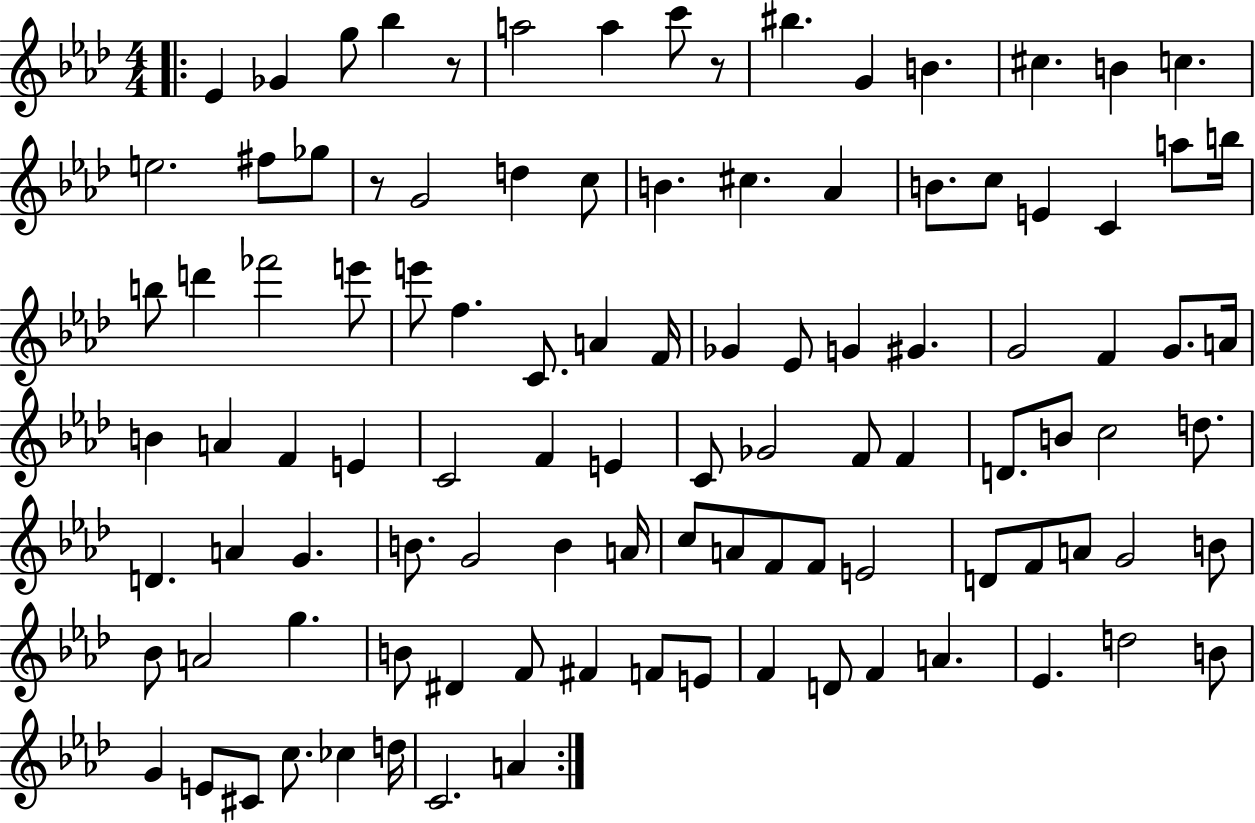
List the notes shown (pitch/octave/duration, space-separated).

Eb4/q Gb4/q G5/e Bb5/q R/e A5/h A5/q C6/e R/e B#5/q. G4/q B4/q. C#5/q. B4/q C5/q. E5/h. F#5/e Gb5/e R/e G4/h D5/q C5/e B4/q. C#5/q. Ab4/q B4/e. C5/e E4/q C4/q A5/e B5/s B5/e D6/q Fb6/h E6/e E6/e F5/q. C4/e. A4/q F4/s Gb4/q Eb4/e G4/q G#4/q. G4/h F4/q G4/e. A4/s B4/q A4/q F4/q E4/q C4/h F4/q E4/q C4/e Gb4/h F4/e F4/q D4/e. B4/e C5/h D5/e. D4/q. A4/q G4/q. B4/e. G4/h B4/q A4/s C5/e A4/e F4/e F4/e E4/h D4/e F4/e A4/e G4/h B4/e Bb4/e A4/h G5/q. B4/e D#4/q F4/e F#4/q F4/e E4/e F4/q D4/e F4/q A4/q. Eb4/q. D5/h B4/e G4/q E4/e C#4/e C5/e. Cb5/q D5/s C4/h. A4/q